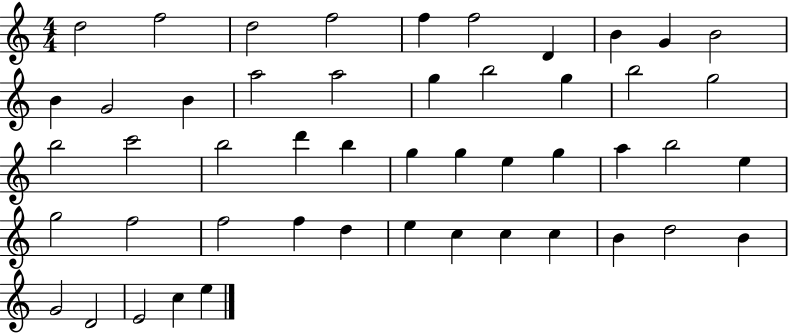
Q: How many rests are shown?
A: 0